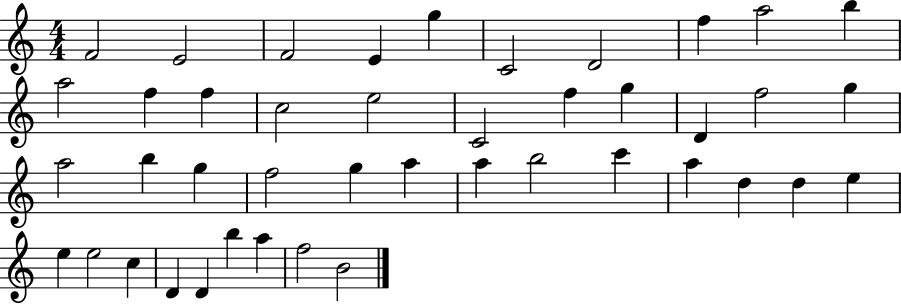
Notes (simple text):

F4/h E4/h F4/h E4/q G5/q C4/h D4/h F5/q A5/h B5/q A5/h F5/q F5/q C5/h E5/h C4/h F5/q G5/q D4/q F5/h G5/q A5/h B5/q G5/q F5/h G5/q A5/q A5/q B5/h C6/q A5/q D5/q D5/q E5/q E5/q E5/h C5/q D4/q D4/q B5/q A5/q F5/h B4/h